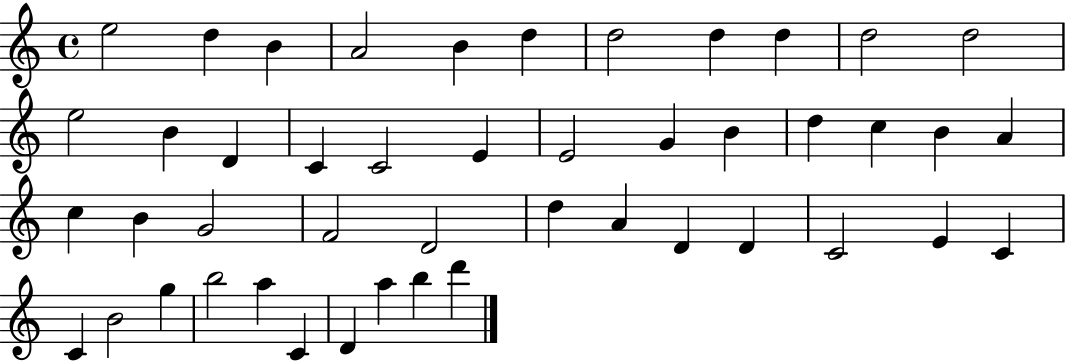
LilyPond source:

{
  \clef treble
  \time 4/4
  \defaultTimeSignature
  \key c \major
  e''2 d''4 b'4 | a'2 b'4 d''4 | d''2 d''4 d''4 | d''2 d''2 | \break e''2 b'4 d'4 | c'4 c'2 e'4 | e'2 g'4 b'4 | d''4 c''4 b'4 a'4 | \break c''4 b'4 g'2 | f'2 d'2 | d''4 a'4 d'4 d'4 | c'2 e'4 c'4 | \break c'4 b'2 g''4 | b''2 a''4 c'4 | d'4 a''4 b''4 d'''4 | \bar "|."
}